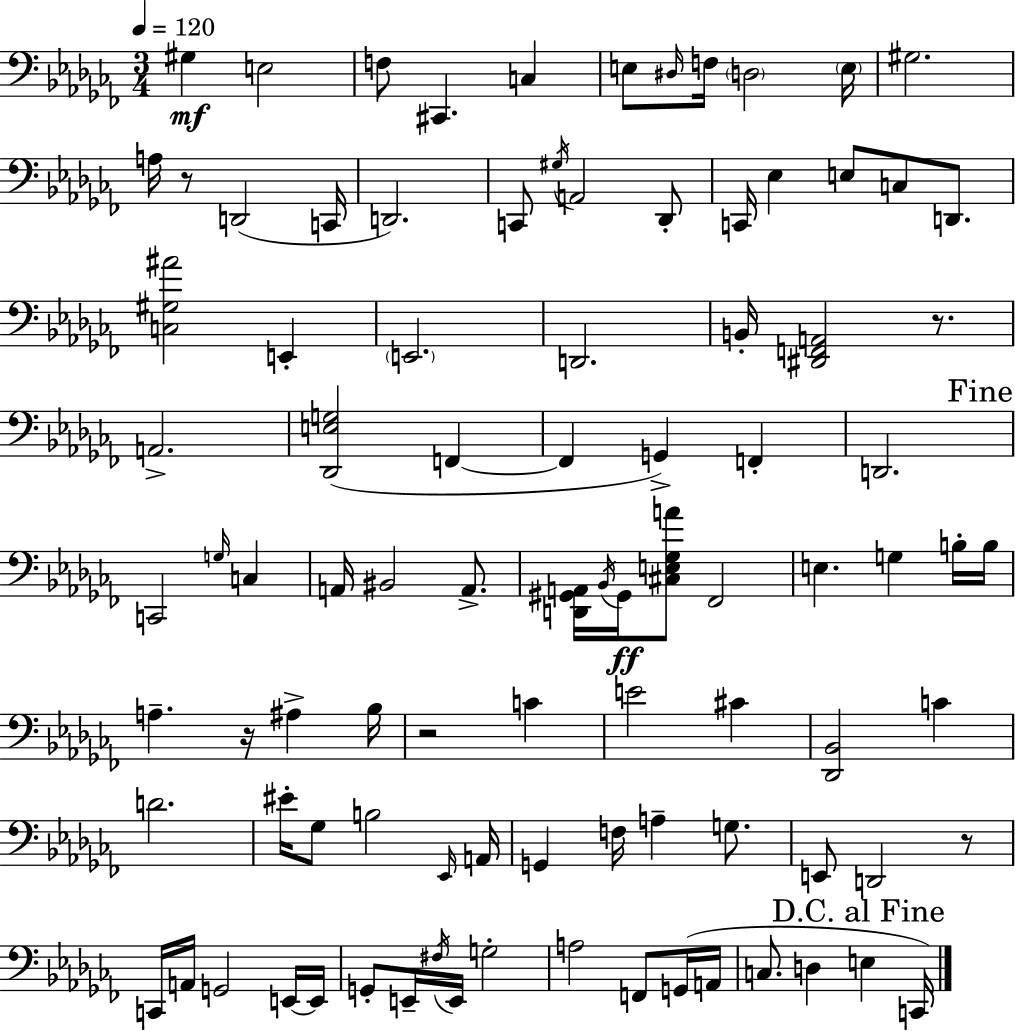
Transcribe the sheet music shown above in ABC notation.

X:1
T:
M:3/4
L:1/8
Q:1/4=120
K:Abm clef=bass
!mf!^G,2 =E,4 | =F, ^C,,3 =C,2 | =E, {^D,/2} =F,/2 =D,4 =E,/2 | ^G,6 |
=A,/2 z (=D,,4 =C,,/2 | =D,,6) | =C,, {/^G,/2} =A,,4 .D,, | =C,,/2 E,2 =E, =C, =D,,3/2 |
[=C,^G,^A]4 .=E,,2 | =E,,6 | =D,,6 | .=B,,/2 [^D,,=F,,=A,,]4 z3/2 |
!accent!=A,,6 | ([D,,=E,=G,]4 =F,,2- | =F,,2 !accent!=G,,2) .=F,,2 | =D,,6 "^Fine"|
=C,,4 {=G,/2} =C,2 | =A,,/2 ^B,,4 !accent!=A,,3/2 | [=D,,^G,,=A,,]/2 {/B,,/2} !ff!^G,,/2 [^C,=E,_G,=A] F,,4 | =E,3 =G,2 .=B,/2 =B,/2 |
!tenuto!=A,3 z/2 !accent!^A,2 B,/2 | z4 =C2 | =E4 ^C2 | [D,,B,,]4 =C2 |
=D6 | .^E/2 G, =B,4 {_E,,/2} =A,,/2 | =G,,2 =F,/2 !tenuto!=A,2 =G,3/2 | =E,, =D,,4 z |
=C,,/2 =A,,/2 =G,,4 =E,,/2- =E,,/2 | .=G,, !tenuto!=E,,/2 {/^F,/2} =E,,/2 .=G,4 | =A,4 =F,, (=G,,/2 =A,,/2 | =C,3/2 =D,2 =E,2 =C,,/2) "^D.C. al Fine"|]